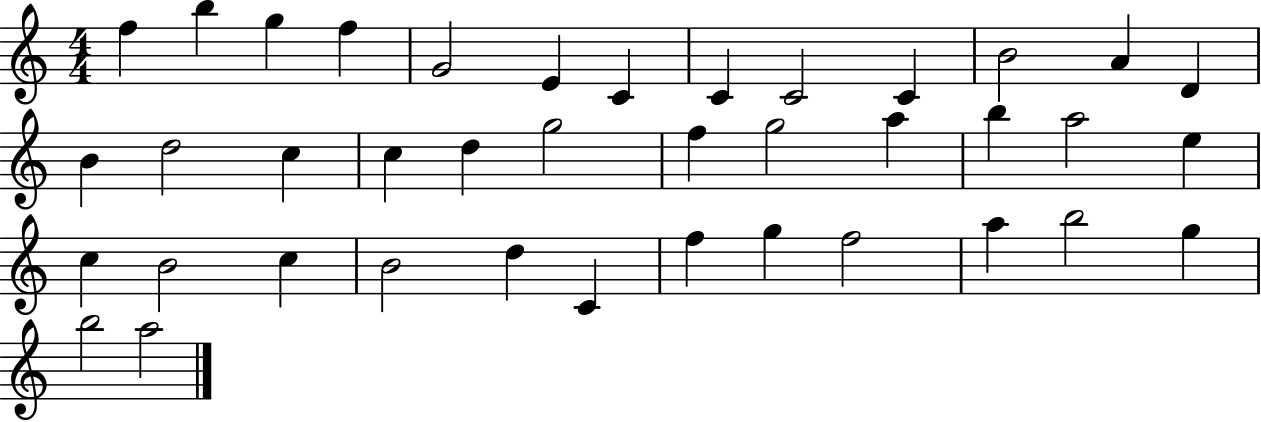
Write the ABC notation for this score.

X:1
T:
M:4/4
L:1/8
K:C
f2 b2 g2 f2 | G4 E2 C2 | C2 C4 C2 | B4 A2 D2 |
B2 d4 c2 | c2 d2 g4 | f2 g4 a2 | b2 a4 e2 |
c2 B4 c2 | B4 d2 C2 | f2 g2 f4 | a2 b4 g2 |
b4 a4 |]